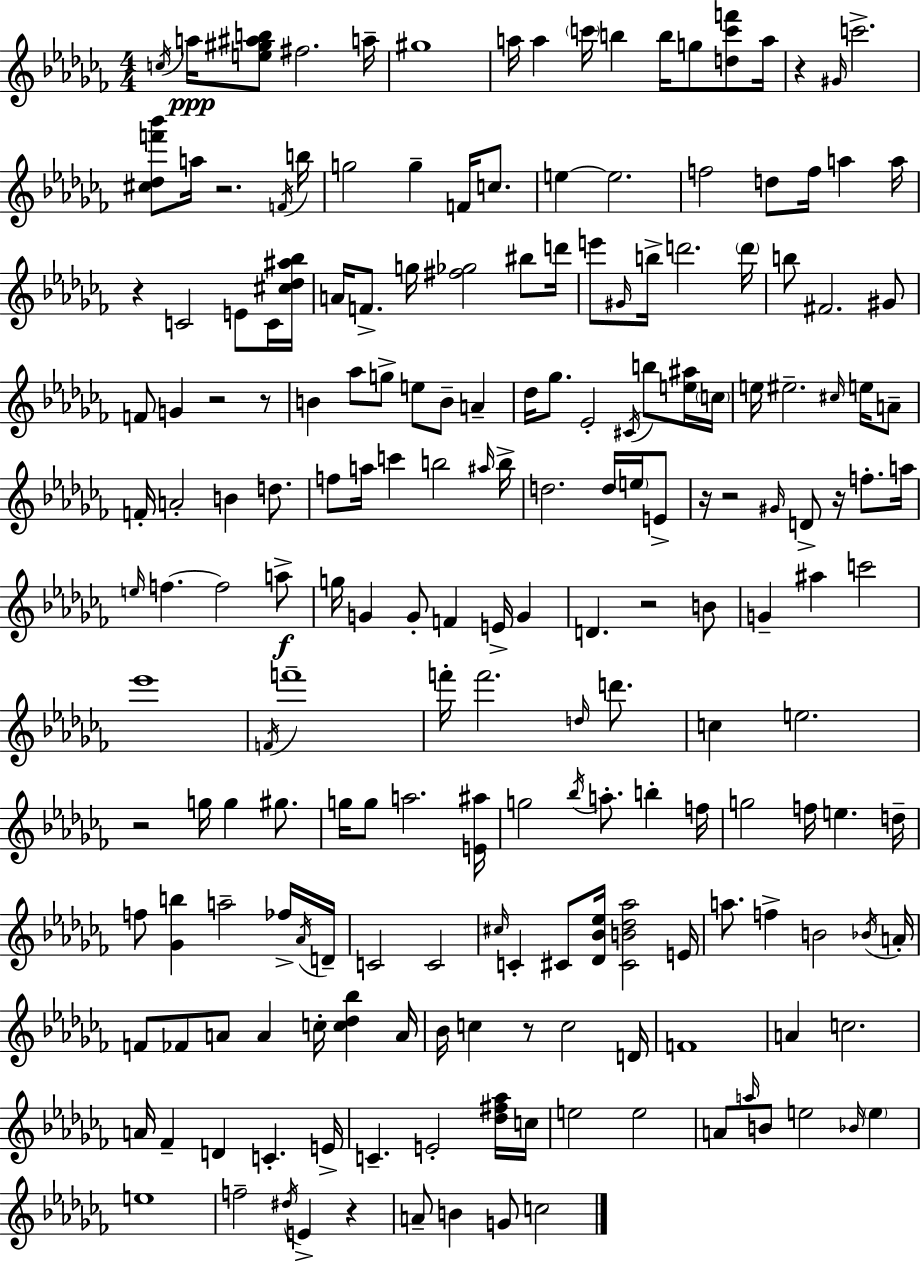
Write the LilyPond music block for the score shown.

{
  \clef treble
  \numericTimeSignature
  \time 4/4
  \key aes \minor
  \acciaccatura { c''16 }\ppp a''16 <e'' gis'' ais'' b''>8 fis''2. a''16-- | gis''1 | a''16 a''4 \parenthesize c'''16 b''4 b''16 g''8 <d'' c''' f'''>8 a''16 | r4 \grace { gis'16 } c'''2.-> | \break <cis'' des'' f''' bes'''>8 a''16 r2. \acciaccatura { f'16 } b''16 | g''2 g''4-- f'16 c''8. | e''4~ e''2. | f''2 d''8 f''16 a''4 a''16 | \break r4 c'2 e'8 c'16 <cis'' des'' ais'' bes''>16 | a'16 f'8.-> g''16 <fis'' ges''>2 bis''8 d'''16 | e'''8 \grace { gis'16 } b''16-> d'''2. \parenthesize d'''16 | b''8 fis'2. gis'8 | \break f'8 g'4 r2 r8 | b'4 aes''8 g''8-> e''8 b'8-- a'4-- | des''16 ges''8. ees'2-. \acciaccatura { cis'16 } b''8 <e'' ais''>16 \parenthesize c''16 | e''16 eis''2.-- \grace { cis''16 } e''16 a'8-- | \break f'16-. a'2-. b'4 d''8. | f''8 a''16 c'''4 b''2 \grace { ais''16 } b''16-> | d''2. d''16 \parenthesize e''16 e'8-> | r16 r2 \grace { gis'16 } d'8-> r16 f''8.-. a''16 | \break \grace { e''16 } f''4.~ f''2 a''8->\f | g''16 g'4 g'8-. f'4 e'16-> g'4 | d'4. r2 b'8 | g'4-- ais''4 c'''2 | \break ees'''1 | \acciaccatura { f'16 } f'''1-- | f'''16-. f'''2. \grace { d''16 } d'''8. | c''4 e''2. | \break r2 g''16 g''4 gis''8. | g''16 g''8 a''2. <e' ais''>16 | g''2 \acciaccatura { bes''16 } a''8.-. b''4-. f''16 | g''2 f''16 e''4. d''16-- | \break f''8 <ges' b''>4 a''2-- fes''16-> \acciaccatura { aes'16 } d'16-- | c'2 c'2 | \grace { cis''16 } c'4-. cis'8 <des' bes' ees''>16 <cis' b' des'' aes''>2 e'16 | a''8. f''4-> b'2 \acciaccatura { bes'16 } a'16-. | \break f'8 fes'8 a'8 a'4 c''16-. <c'' des'' bes''>4 a'16 | bes'16 c''4 r8 c''2 d'16 | f'1 | a'4 c''2. | \break a'16 fes'4-- d'4 c'4.-. e'16-> | c'4.-- e'2-. <des'' fis'' aes''>16 c''16 | e''2 e''2 | a'8 \grace { a''16 } b'8 e''2 \grace { bes'16 } \parenthesize e''4 | \break e''1 | f''2-- \acciaccatura { dis''16 } e'4-> r4 | a'8-- b'4 g'8 c''2 | \bar "|."
}